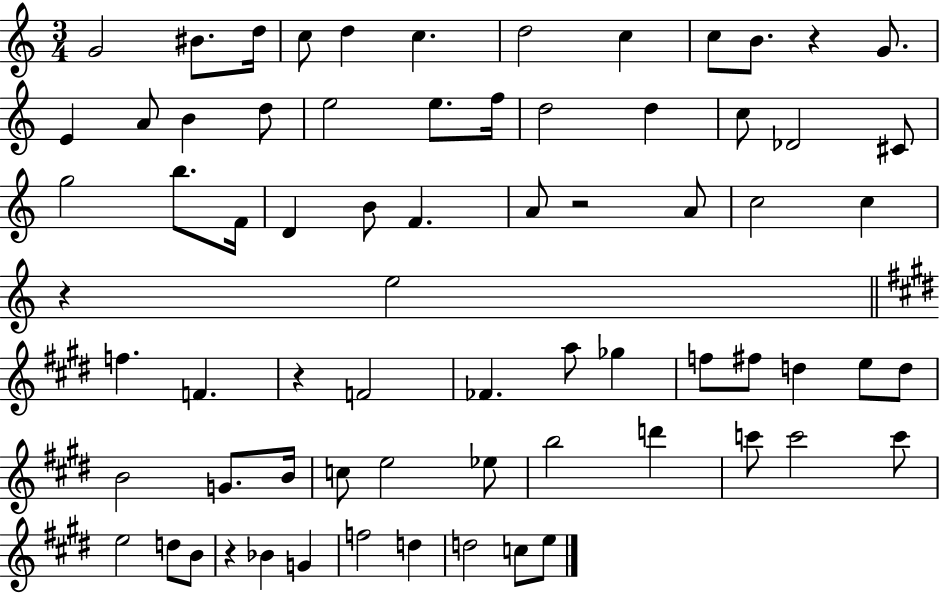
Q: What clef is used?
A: treble